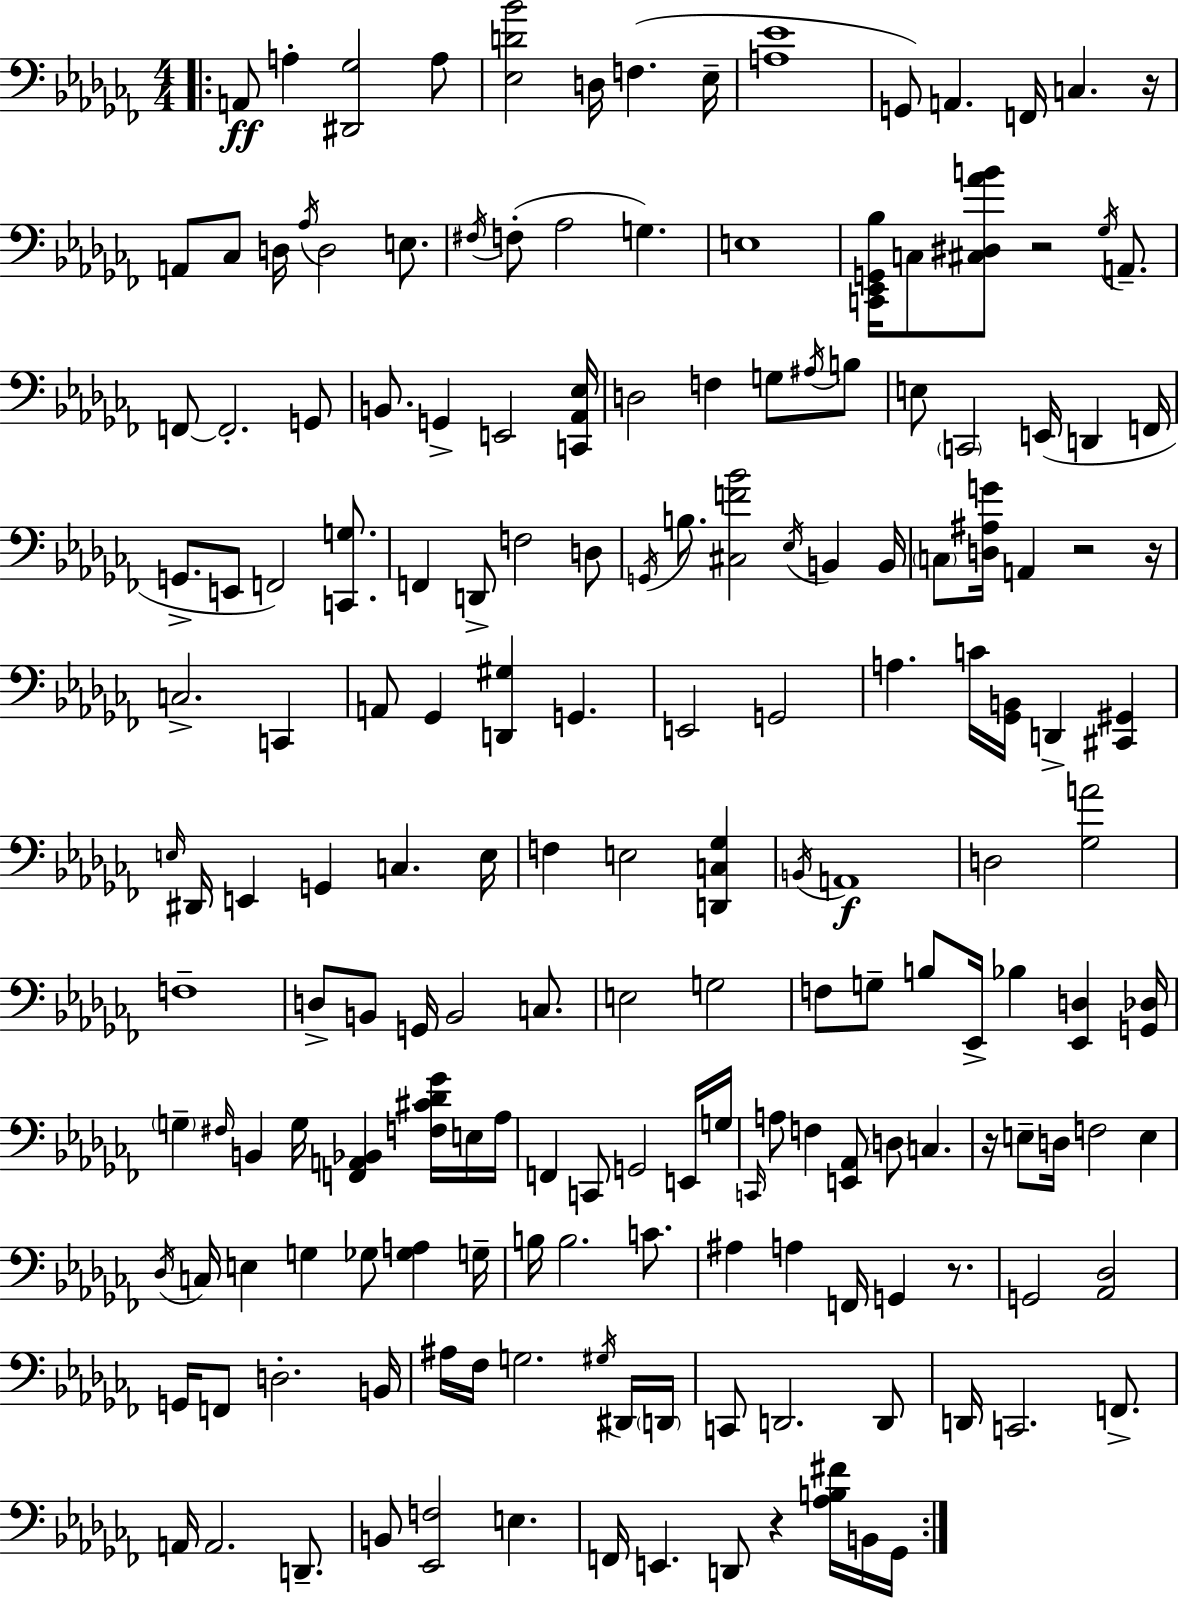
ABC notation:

X:1
T:
M:4/4
L:1/8
K:Abm clef=bass
|: !ff!=A,, .=A,2 [^D,,G,]4 =A, | [E,=DB]4 =D,/2 (=F,3 !tenuto!E,/2 | [=A,E]8 | =G,,) =A,,3 =F,,/2 =C,3 z/2 |
=A,, C, =D,/2 {/_A,/2} =D,4 =E,3/2 | {/^F,/2} (.=F, A,4 =G,3) | =E,8 | [=C,,E,,=G,,B,]/2 =C, [^C,^D,A=B] z4 {/_G,/2} !tenuto!=A,,3/2 |
=F,,- .=F,,6 =G,, | =B,,3/2 !accent!=G,,2 =E,,4 [=C,,A,,_E,]/2 | =D,4 =F,2 =G, {/^A,/2} =B, | =E, =C,,4 (=E,,/2 =D,,2 =F,,/2 |
!accent!=G,,3/2 =E,, =F,,4) [=C,,=G,]3/2 | =F,,2 !accent!=D,, =F,4 =D, | {/=G,,/2} =B,3/2 [^C,=F_B]4 {/E,/2} =B,,2 =B,,/2 | =C, [=D,^A,=G]/2 =A,,2 z4 z/2 |
!accent!=C,6 =C,,2 | =A,, G,,2 [=D,,^G,]2 =G,,3 | =E,,4 =G,,4 | =A,3 =C/2 [G,,=B,,]/2 !accent!=D,,2 [^C,,^G,,]2 |
{=E,/2} ^D,,/2 =E,,2 =G,,2 =C,3 =E,/2 | =F,2 =E,4 [=D,,=C,G,]2 | {/=B,,/2} !f!=A,,8 | =D,4 [G,=A]4 |
!tenuto!=F,8 | !accent!=D, =B,, =G,,/2 =B,,4 =C,3/2 | =E,4 =G,4 | =F, !tenuto!=G, =B, !accent!E,,/2 _B,2 [E,,=D,]2 [=G,,_D,]/2 |
!tenuto!=G,2 {^F,/2} =B,,2 =G,/2 [=F,,=A,,_B,,]2 [=F,^CD_G]/2 =E,/2 _A,/2 | =F,,2 =C,, =G,,4 =E,,/2 =G,/2 | {=C,,/2} =A, =F,2 [=E,,_A,,] =D, =C,3 | z/2 !tenuto!=E, =D,/2 =F,4 =E,2 |
{/D,/2} =C,/2 =E,2 =G,2 _G, [_G,=A,]2 !tenuto!=G,/2 | =B,/2 =B,6 =C3/2 | ^A,2 =A,2 =F,,/2 =G,,2 z3/2 | =G,,4 [A,,D,]4 |
=G,,/2 =F,, .=D,6 =B,,/2 | ^A,/2 F,/2 =G,6 {/^G,/2} ^D,,/2 =D,,/2 | =C,, =D,,6 =D,, | =D,,/2 =C,,6 !accent!=F,,3/2 |
=A,,/2 =A,,6 !tenuto!=D,,3/2 | =B,, [E,,=F,]4 =E,3 | =F,,/2 =E,,3 =D,, z2 [A,=B,^F]/2 =B,,/2 G,,/2 :|